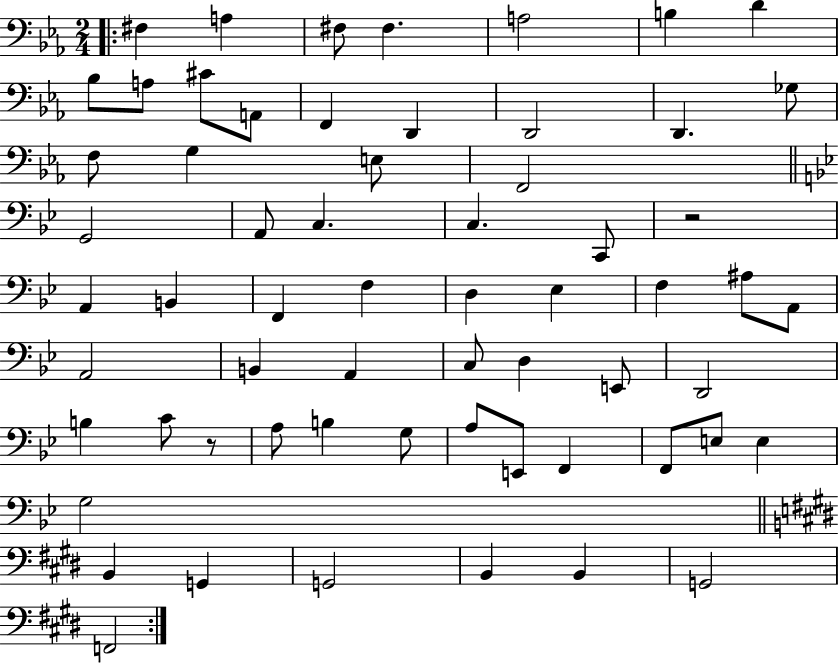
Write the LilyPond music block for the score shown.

{
  \clef bass
  \numericTimeSignature
  \time 2/4
  \key ees \major
  \repeat volta 2 { \bar ".|:" fis4 a4 | fis8 fis4. | a2 | b4 d'4 | \break bes8 a8 cis'8 a,8 | f,4 d,4 | d,2 | d,4. ges8 | \break f8 g4 e8 | f,2 | \bar "||" \break \key bes \major g,2 | a,8 c4. | c4. c,8 | r2 | \break a,4 b,4 | f,4 f4 | d4 ees4 | f4 ais8 a,8 | \break a,2 | b,4 a,4 | c8 d4 e,8 | d,2 | \break b4 c'8 r8 | a8 b4 g8 | a8 e,8 f,4 | f,8 e8 e4 | \break g2 | \bar "||" \break \key e \major b,4 g,4 | g,2 | b,4 b,4 | g,2 | \break f,2 | }
}